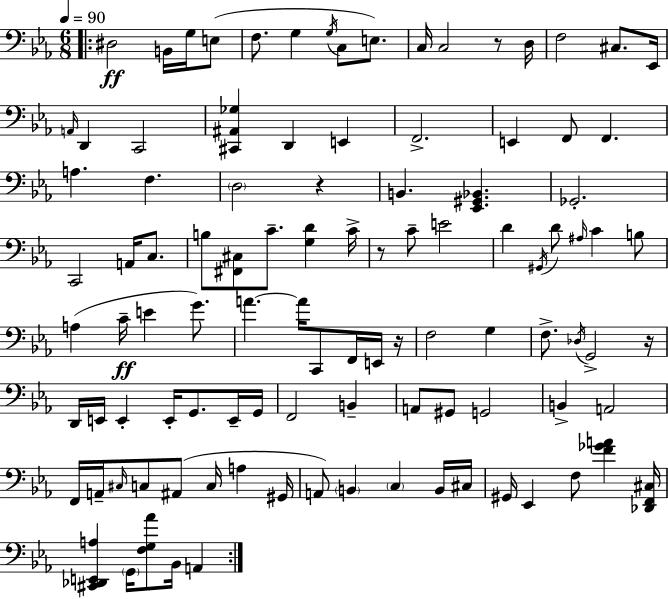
X:1
T:
M:6/8
L:1/8
Q:1/4=90
K:Cm clef=bass
|: !ff!^D,4 =B,,/2 G,/2 (=E, | F,3/2 G,2 {/G,/2} C, =E,3/2) | C,/2 C,4 z D,/2 | F,4 ^C,3/2 E,,/2 |
{=A,,/2} D,,2 C,,4 | [^C,,^A,,_G,]2 D,,2 =E,,2 | !accent!F,,6 | =E,,2 F,, F,,3 |
=A,3 F,3 | D,4 z2 | =B,,3 [E,,^G,,_B,,]3 | ._G,,6 |
C,,4 =A,,/2 C,3/2 | =B, [^F,,^C,] !tenuto!=C3/2 [G,D]2 !accent!=C/2 | z !tenuto!C =E4 | D2 {/^G,,/2} D {^A,/2} C2 =B, |
(=A,2 !ff!!tenuto!C/2 =E2 G3/2) | =A3- =A/2 C,, F,,/2 =E,,/2 z/2 | F,4 G,2 | !accent!F,3/2 {/_D,/2} !accent!G,,4 z/2 |
D,,/2 =E,,/2 .=E,,2 .=E,,/2 G,,3/2 !tenuto!=E,,/2 G,,/2 | F,,4 !tenuto!=B,,2 | =A,, ^G,, =G,,4 | !accent!=B,,2 =A,,4 |
F,,/2 !tenuto!=A,,/2 {^C,/2} =C, (^A,, =C,/2 =A,2 ^G,,/2 | =A,,) =B,,2 C,2 =B,,/2 ^C,/2 | ^G,,/2 E,,2 F, [F_G=A]2 [_D,,F,,^C,]/2 | [^C,,_D,,=E,,=A,]2 G,,/2 [F,G,_A] B,,/2 =A,,2 :|